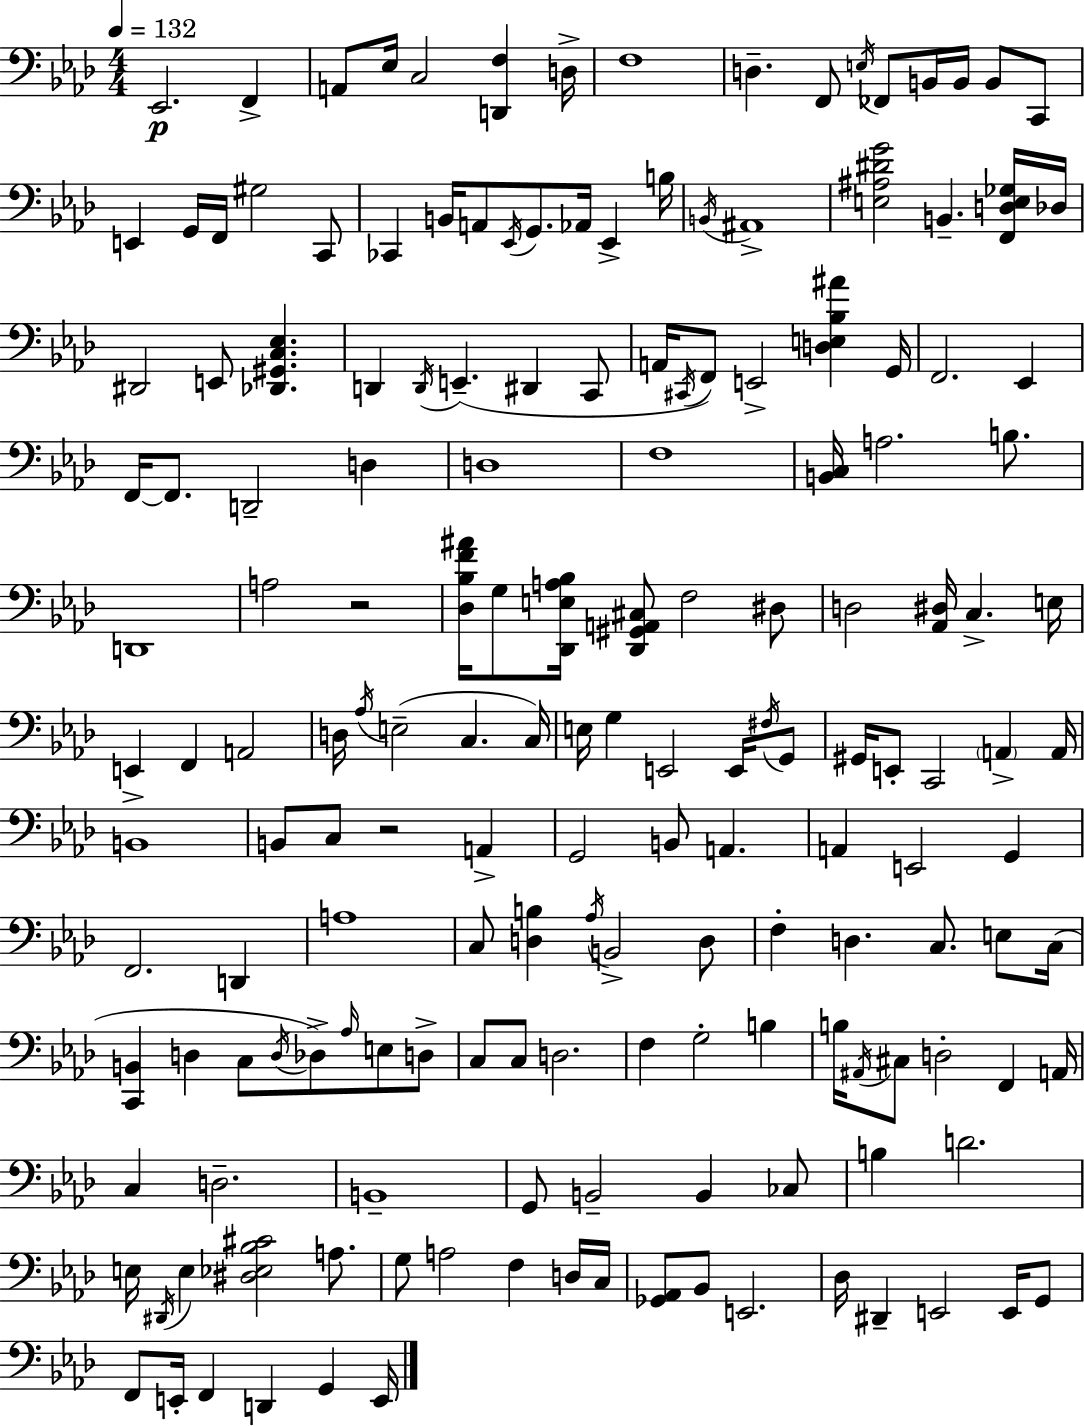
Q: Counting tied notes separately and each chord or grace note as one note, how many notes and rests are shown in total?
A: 169